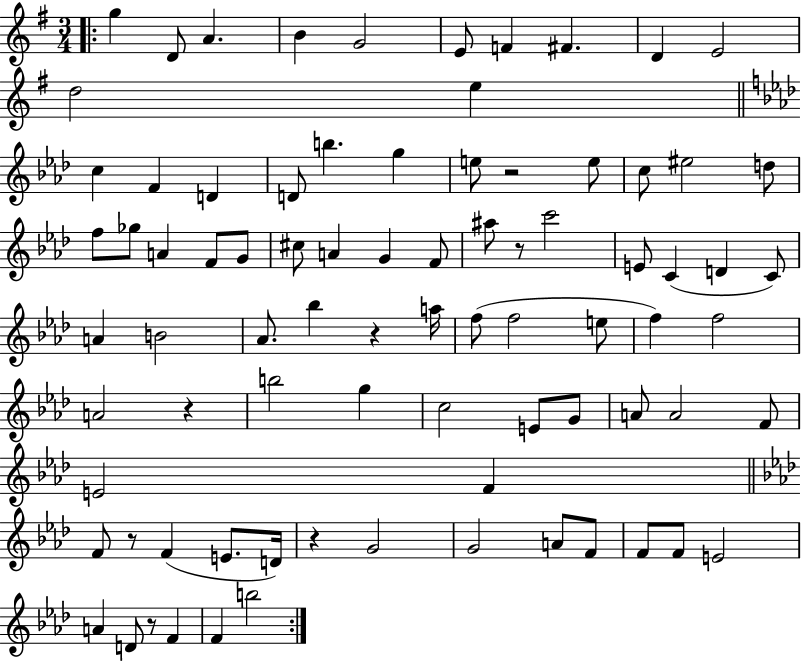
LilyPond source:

{
  \clef treble
  \numericTimeSignature
  \time 3/4
  \key g \major
  \repeat volta 2 { \bar ".|:" g''4 d'8 a'4. | b'4 g'2 | e'8 f'4 fis'4. | d'4 e'2 | \break d''2 e''4 | \bar "||" \break \key f \minor c''4 f'4 d'4 | d'8 b''4. g''4 | e''8 r2 e''8 | c''8 eis''2 d''8 | \break f''8 ges''8 a'4 f'8 g'8 | cis''8 a'4 g'4 f'8 | ais''8 r8 c'''2 | e'8 c'4( d'4 c'8) | \break a'4 b'2 | aes'8. bes''4 r4 a''16 | f''8( f''2 e''8 | f''4) f''2 | \break a'2 r4 | b''2 g''4 | c''2 e'8 g'8 | a'8 a'2 f'8 | \break e'2 f'4 | \bar "||" \break \key aes \major f'8 r8 f'4( e'8. d'16) | r4 g'2 | g'2 a'8 f'8 | f'8 f'8 e'2 | \break a'4 d'8 r8 f'4 | f'4 b''2 | }
}